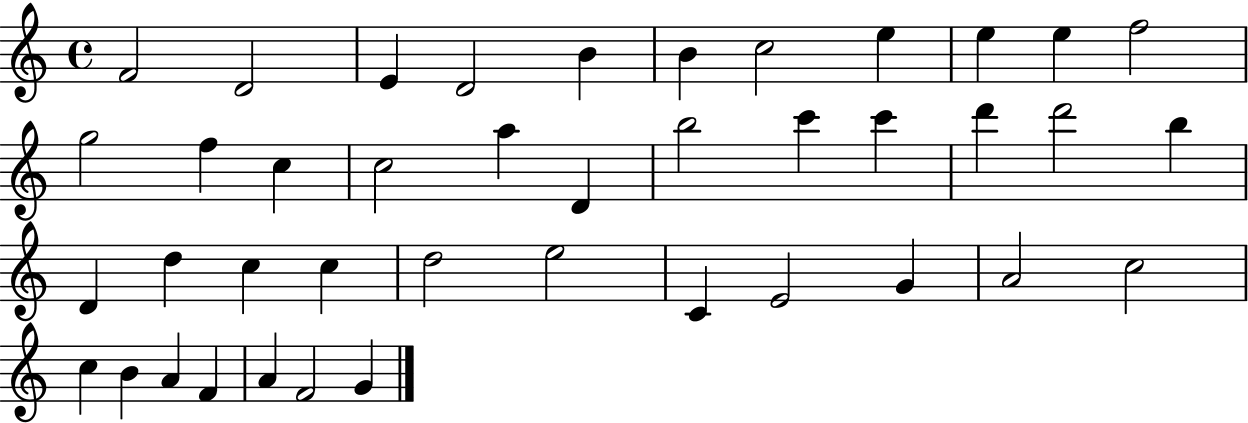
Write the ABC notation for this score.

X:1
T:
M:C
L:1/8
K:C
F4 D4 | E2 D4 B2 | B2 c4 e2 | e2 e2 f4 |
g4 f2 c2 | c4 a2 D2 | b4 c'2 c'2 | d'2 d'4 b2 |
D2 d2 c2 c2 | d4 e4 | C2 E4 G2 | A4 c4 |
c2 B2 A2 F2 | A2 F4 G2 |]